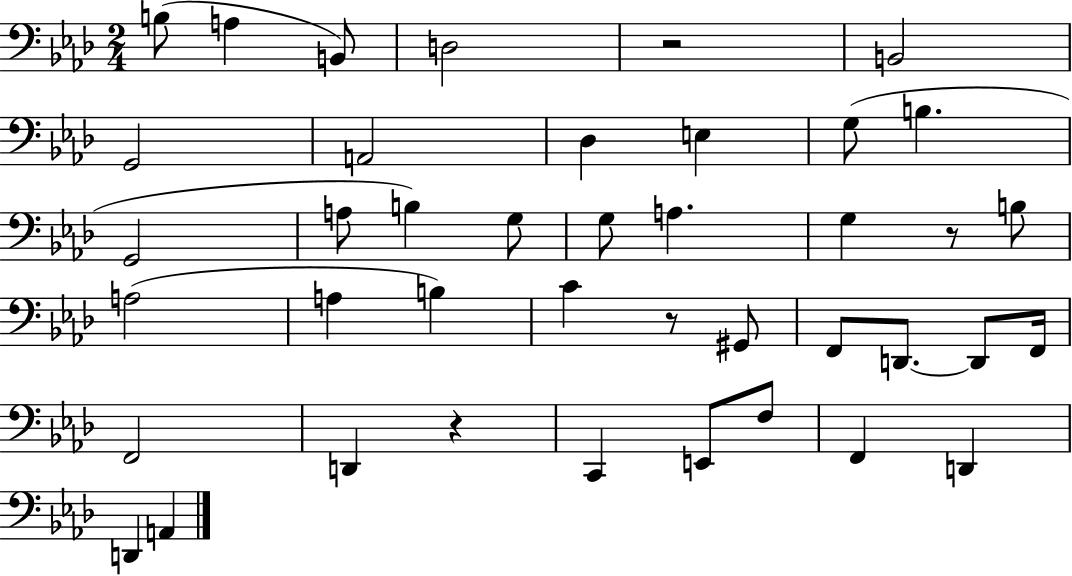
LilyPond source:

{
  \clef bass
  \numericTimeSignature
  \time 2/4
  \key aes \major
  b8( a4 b,8) | d2 | r2 | b,2 | \break g,2 | a,2 | des4 e4 | g8( b4. | \break g,2 | a8 b4) g8 | g8 a4. | g4 r8 b8 | \break a2( | a4 b4) | c'4 r8 gis,8 | f,8 d,8.~ d,8 f,16 | \break f,2 | d,4 r4 | c,4 e,8 f8 | f,4 d,4 | \break d,4 a,4 | \bar "|."
}